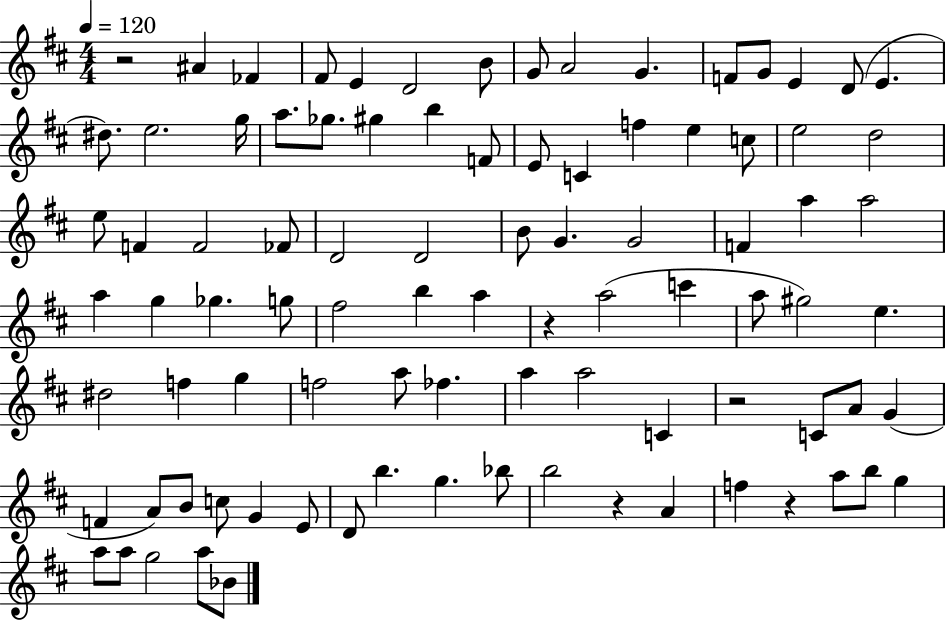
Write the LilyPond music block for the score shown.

{
  \clef treble
  \numericTimeSignature
  \time 4/4
  \key d \major
  \tempo 4 = 120
  r2 ais'4 fes'4 | fis'8 e'4 d'2 b'8 | g'8 a'2 g'4. | f'8 g'8 e'4 d'8( e'4. | \break dis''8.) e''2. g''16 | a''8. ges''8. gis''4 b''4 f'8 | e'8 c'4 f''4 e''4 c''8 | e''2 d''2 | \break e''8 f'4 f'2 fes'8 | d'2 d'2 | b'8 g'4. g'2 | f'4 a''4 a''2 | \break a''4 g''4 ges''4. g''8 | fis''2 b''4 a''4 | r4 a''2( c'''4 | a''8 gis''2) e''4. | \break dis''2 f''4 g''4 | f''2 a''8 fes''4. | a''4 a''2 c'4 | r2 c'8 a'8 g'4( | \break f'4 a'8) b'8 c''8 g'4 e'8 | d'8 b''4. g''4. bes''8 | b''2 r4 a'4 | f''4 r4 a''8 b''8 g''4 | \break a''8 a''8 g''2 a''8 bes'8 | \bar "|."
}